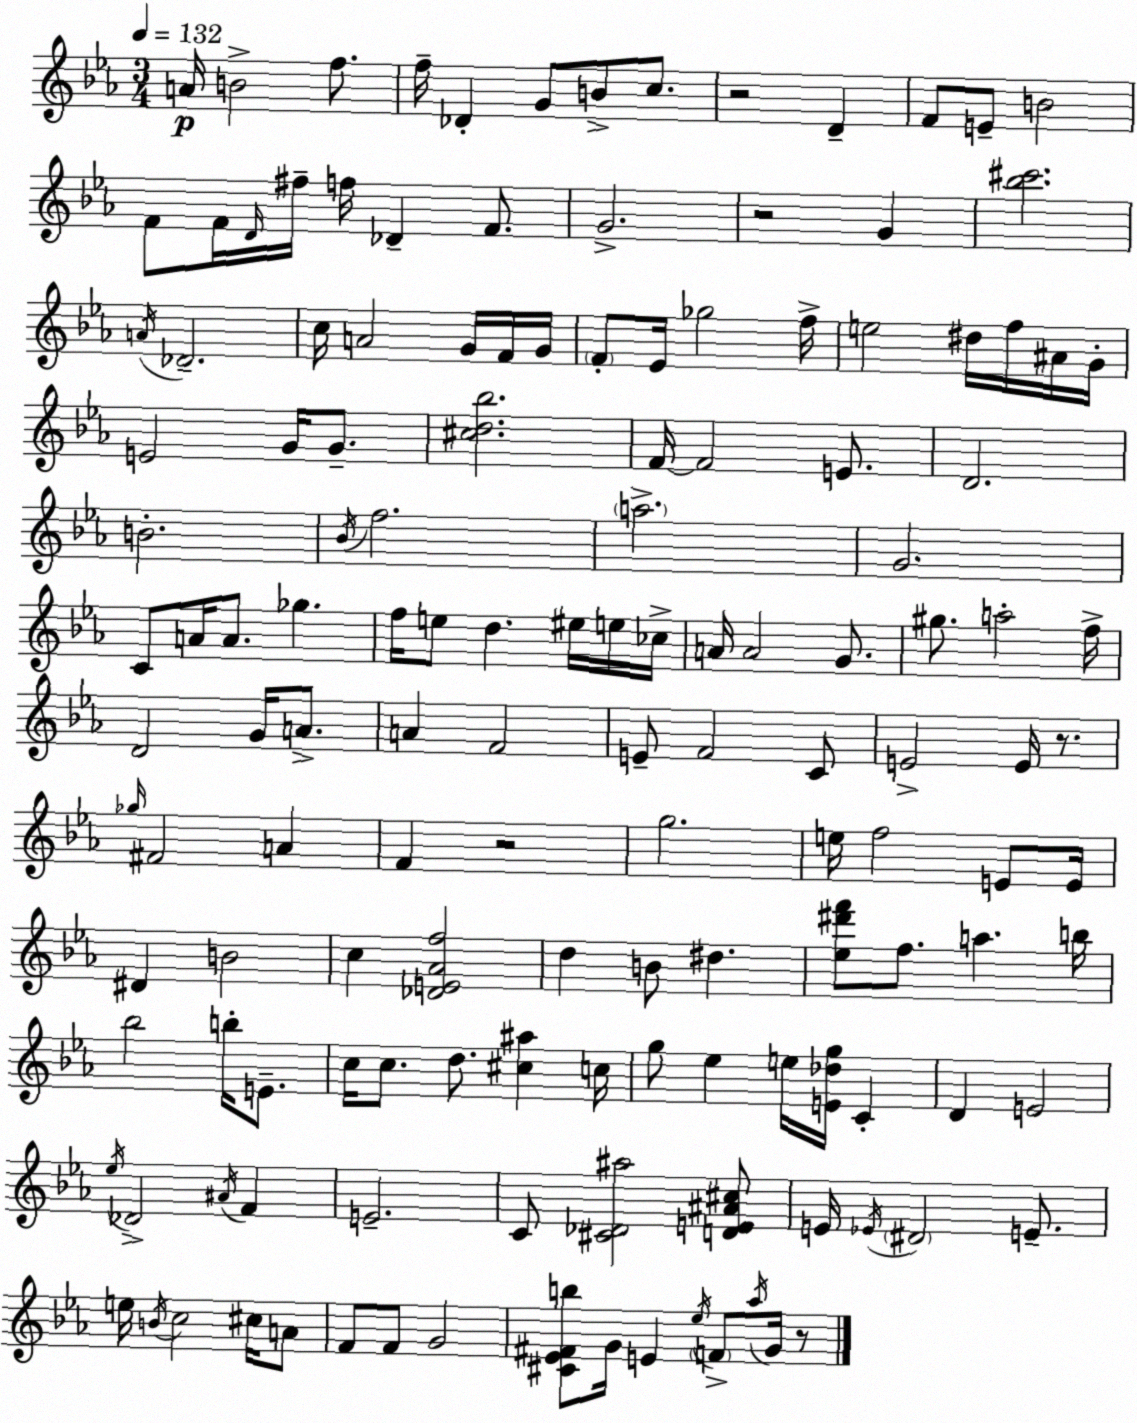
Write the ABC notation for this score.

X:1
T:
M:3/4
L:1/8
Q:1/4=132
K:Cm
!p!=A/2 !accent!=B4 f3/2 | !tenuto!f/2 ._D2 G !accent!=B c3/2 | z4 !tenuto!D2 | F !tenuto!=E =B4 |
F F/2 {D/2} !tenuto!^f/2 =f/2 !tenuto!_D2 =F3/2 | !accent!G6 | z4 G2 | [b^c']6 |
{/=A/2} !tenuto!_D6 | c/2 =A4 G/2 F/2 G/2 | .F E/2 _g4 !accent!f/2 | =e4 ^d/2 f/2 ^A/2 .G/2 |
=E4 G/2 !tenuto!G3/2 | [^cdb]6 | F/2- F4 =E3/2 | D6 |
.=B6 | {/B/2} f6 | !accent!=a6 | G6 |
C =A/2 =A3/2 _g3 | f/2 =e d3 ^e/2 =e/2 !accent!_c/2 | =A/2 =A4 G3/2 | ^g3/2 .=a4 !accent!f/2 |
D4 G/2 !accent!=A3/2 | =A2 F4 | !tenuto!=E F4 C | !accent!=E4 =E/2 z3/2 |
{_g/2} ^F4 =A2 | F2 z4 | g6 | =e/2 f4 =E =E/2 |
^D2 =B4 | c2 [_D=EAf]4 | d2 =B ^d3 | [e^d'f'] f3/2 =a3 =b/2 |
b4 .=b/2 !tenuto!=E3/2 | c/2 c3/2 d3/2 [^c^a]2 =c/2 | g e2 =e/2 [=E_dg]/2 .C2 | D2 =E4 |
{/e/2} !accent!_D4 {/^A/2} F2 | !tenuto!=E6 | C [^C_D^a]4 [=D=E^A^c] | =E/2 {/_E/2} ^D4 !tenuto!=E3/2 |
=e/2 {/=B/2} c4 ^c/2 =A | F F G4 | [^CE^F=b] G/2 =E2 {/_e/2} !accent!=F {/a/2} G/2 z |]